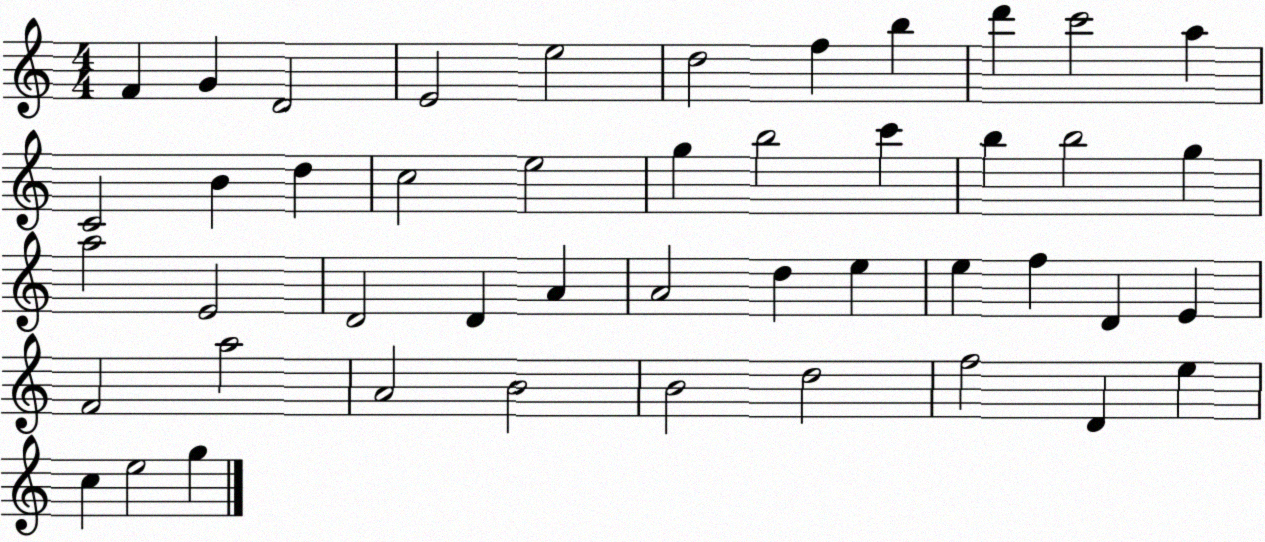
X:1
T:
M:4/4
L:1/8
K:C
F2 G2 D4 | E4 e4 | d4 f2 b2 | d'2 c'4 a2 |
C4 B2 d2 | c4 e4 | g2 b4 c'2 | b2 b4 g2 |
a4 E4 | D4 D2 A2 | A4 d2 e2 | e2 f2 D2 E2 |
F4 a4 | A4 B4 | B4 d4 | f4 D2 e2 |
c2 e4 g2 |]